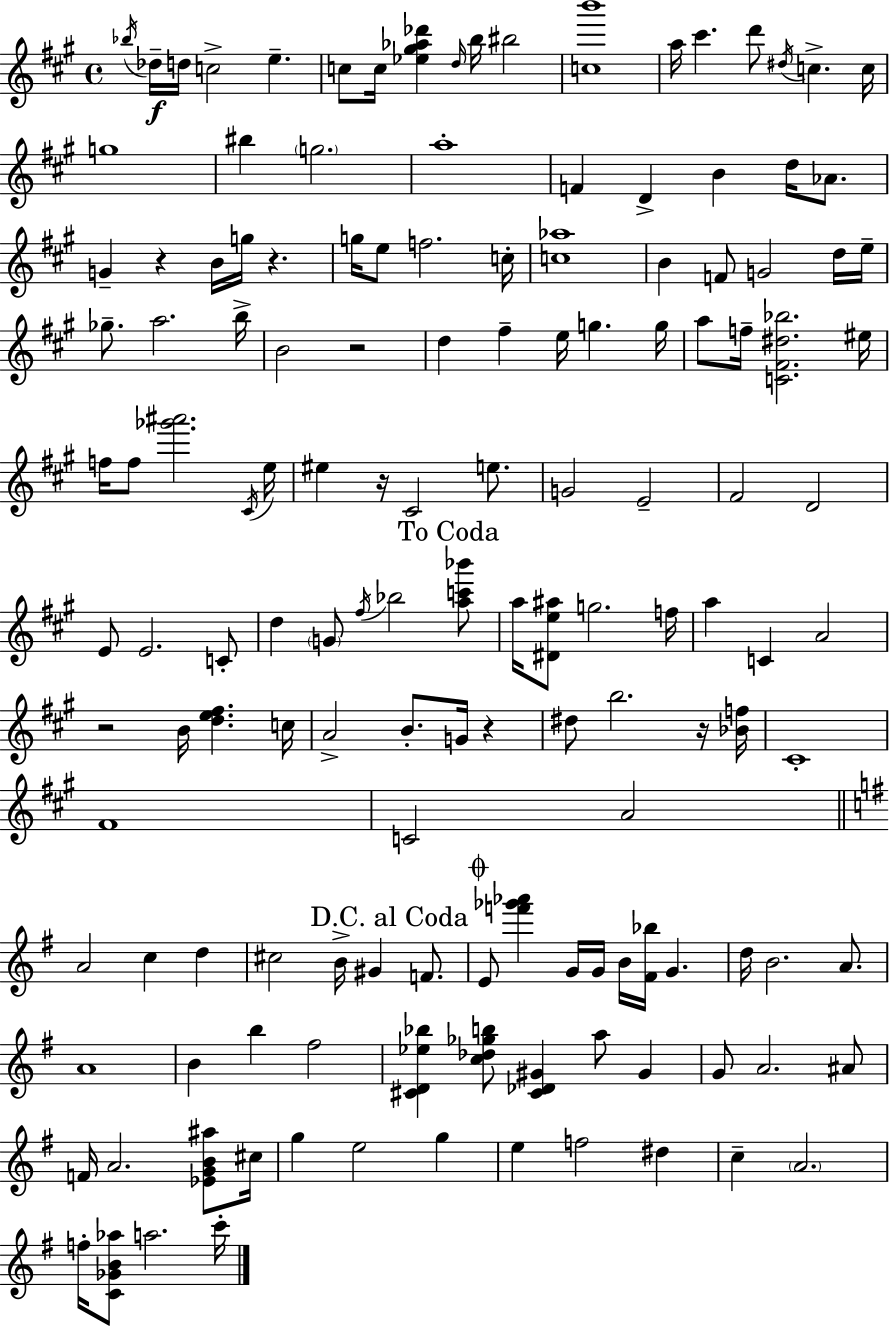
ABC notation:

X:1
T:
M:C
L:1/8
K:A
{/_b/2} !f!!tenuto!_d/2 =d/2 !accent!=c4 !tenuto!e3 | =c =c/2 [_eg_a_d']2 {=d/2} b/2 ^b4 | [=cb']8 | a/2 c'3 d' {/^d/2} !accent!=c3 =c/2 |
=g8 | ^b2 =g6 | .a8 | =F2 !accent!D2 B2 d/2 _A3/2 |
!tenuto!=G2 z2 B/2 =g/2 z3 | =g/2 e =f6 .=c/2 | [=c_a]8 | B2 =F =G4 d/2 !tenuto!e/2 |
!tenuto!_g3/2 a6 !accent!b/2 | B4 z4 | d2 !tenuto!f2 e/2 =g3 =g/2 | a !tenuto!=f/2 [=C^F^d_b]6 ^e/2 |
=f/2 =f [_g'^a']6 {/C/2} e/2 | ^e2 z/2 C4 =e3/2 | =G4 !tenuto!E4 | F4 D4 |
E E6 .=C | d2 =G {/f/2} _b4 [a=c'_b'] "^To Coda"| a/2 [^De^a] =g6 =f/2 | a2 =C2 A4 |
z4 B/2 [def]3 =c/2 | !accent!A4 .B3/2 =G/2 z2 | ^d b6 z/2 [_B=f]/2 | .C8 |
F8 | =C4 A4 ||
K:Em
A4 c2 d2 | ^c4 !accent!B/2 ^G2 =F3/2 "^D.C. al Coda"| !coda!E [=f'_g'_a']2 =G/2 =G/2 B/2 [^F_b]/2 =G3 | d/2 B6 A3/2 |
A8 | B2 b2 f4 | [^CD_e_b]2 [=c_d_g=b] [^C_D^G]2 a ^G2 | G A6 ^A |
=F/2 A6 [_EGB^a] ^c/2 | g2 e4 g2 | e2 =f4 ^d2 | !tenuto!c2 A6 |
.=f/2 [C_GB_a] =a6 .c'/2 |]